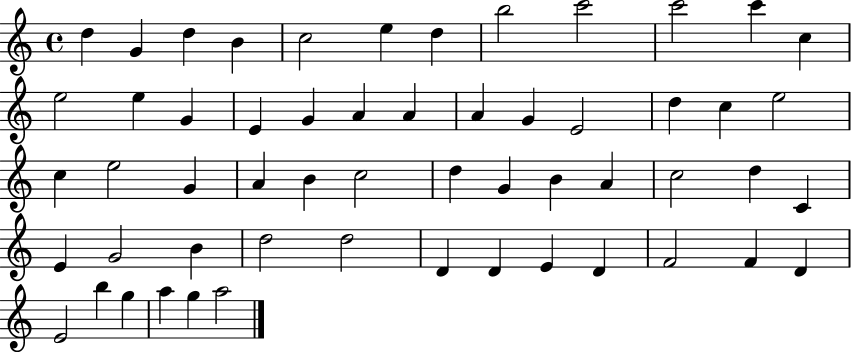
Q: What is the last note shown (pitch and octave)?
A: A5